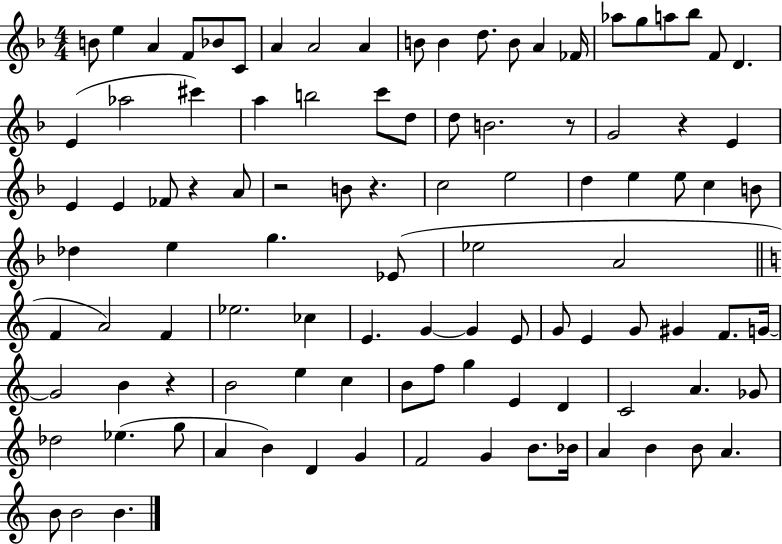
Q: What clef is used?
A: treble